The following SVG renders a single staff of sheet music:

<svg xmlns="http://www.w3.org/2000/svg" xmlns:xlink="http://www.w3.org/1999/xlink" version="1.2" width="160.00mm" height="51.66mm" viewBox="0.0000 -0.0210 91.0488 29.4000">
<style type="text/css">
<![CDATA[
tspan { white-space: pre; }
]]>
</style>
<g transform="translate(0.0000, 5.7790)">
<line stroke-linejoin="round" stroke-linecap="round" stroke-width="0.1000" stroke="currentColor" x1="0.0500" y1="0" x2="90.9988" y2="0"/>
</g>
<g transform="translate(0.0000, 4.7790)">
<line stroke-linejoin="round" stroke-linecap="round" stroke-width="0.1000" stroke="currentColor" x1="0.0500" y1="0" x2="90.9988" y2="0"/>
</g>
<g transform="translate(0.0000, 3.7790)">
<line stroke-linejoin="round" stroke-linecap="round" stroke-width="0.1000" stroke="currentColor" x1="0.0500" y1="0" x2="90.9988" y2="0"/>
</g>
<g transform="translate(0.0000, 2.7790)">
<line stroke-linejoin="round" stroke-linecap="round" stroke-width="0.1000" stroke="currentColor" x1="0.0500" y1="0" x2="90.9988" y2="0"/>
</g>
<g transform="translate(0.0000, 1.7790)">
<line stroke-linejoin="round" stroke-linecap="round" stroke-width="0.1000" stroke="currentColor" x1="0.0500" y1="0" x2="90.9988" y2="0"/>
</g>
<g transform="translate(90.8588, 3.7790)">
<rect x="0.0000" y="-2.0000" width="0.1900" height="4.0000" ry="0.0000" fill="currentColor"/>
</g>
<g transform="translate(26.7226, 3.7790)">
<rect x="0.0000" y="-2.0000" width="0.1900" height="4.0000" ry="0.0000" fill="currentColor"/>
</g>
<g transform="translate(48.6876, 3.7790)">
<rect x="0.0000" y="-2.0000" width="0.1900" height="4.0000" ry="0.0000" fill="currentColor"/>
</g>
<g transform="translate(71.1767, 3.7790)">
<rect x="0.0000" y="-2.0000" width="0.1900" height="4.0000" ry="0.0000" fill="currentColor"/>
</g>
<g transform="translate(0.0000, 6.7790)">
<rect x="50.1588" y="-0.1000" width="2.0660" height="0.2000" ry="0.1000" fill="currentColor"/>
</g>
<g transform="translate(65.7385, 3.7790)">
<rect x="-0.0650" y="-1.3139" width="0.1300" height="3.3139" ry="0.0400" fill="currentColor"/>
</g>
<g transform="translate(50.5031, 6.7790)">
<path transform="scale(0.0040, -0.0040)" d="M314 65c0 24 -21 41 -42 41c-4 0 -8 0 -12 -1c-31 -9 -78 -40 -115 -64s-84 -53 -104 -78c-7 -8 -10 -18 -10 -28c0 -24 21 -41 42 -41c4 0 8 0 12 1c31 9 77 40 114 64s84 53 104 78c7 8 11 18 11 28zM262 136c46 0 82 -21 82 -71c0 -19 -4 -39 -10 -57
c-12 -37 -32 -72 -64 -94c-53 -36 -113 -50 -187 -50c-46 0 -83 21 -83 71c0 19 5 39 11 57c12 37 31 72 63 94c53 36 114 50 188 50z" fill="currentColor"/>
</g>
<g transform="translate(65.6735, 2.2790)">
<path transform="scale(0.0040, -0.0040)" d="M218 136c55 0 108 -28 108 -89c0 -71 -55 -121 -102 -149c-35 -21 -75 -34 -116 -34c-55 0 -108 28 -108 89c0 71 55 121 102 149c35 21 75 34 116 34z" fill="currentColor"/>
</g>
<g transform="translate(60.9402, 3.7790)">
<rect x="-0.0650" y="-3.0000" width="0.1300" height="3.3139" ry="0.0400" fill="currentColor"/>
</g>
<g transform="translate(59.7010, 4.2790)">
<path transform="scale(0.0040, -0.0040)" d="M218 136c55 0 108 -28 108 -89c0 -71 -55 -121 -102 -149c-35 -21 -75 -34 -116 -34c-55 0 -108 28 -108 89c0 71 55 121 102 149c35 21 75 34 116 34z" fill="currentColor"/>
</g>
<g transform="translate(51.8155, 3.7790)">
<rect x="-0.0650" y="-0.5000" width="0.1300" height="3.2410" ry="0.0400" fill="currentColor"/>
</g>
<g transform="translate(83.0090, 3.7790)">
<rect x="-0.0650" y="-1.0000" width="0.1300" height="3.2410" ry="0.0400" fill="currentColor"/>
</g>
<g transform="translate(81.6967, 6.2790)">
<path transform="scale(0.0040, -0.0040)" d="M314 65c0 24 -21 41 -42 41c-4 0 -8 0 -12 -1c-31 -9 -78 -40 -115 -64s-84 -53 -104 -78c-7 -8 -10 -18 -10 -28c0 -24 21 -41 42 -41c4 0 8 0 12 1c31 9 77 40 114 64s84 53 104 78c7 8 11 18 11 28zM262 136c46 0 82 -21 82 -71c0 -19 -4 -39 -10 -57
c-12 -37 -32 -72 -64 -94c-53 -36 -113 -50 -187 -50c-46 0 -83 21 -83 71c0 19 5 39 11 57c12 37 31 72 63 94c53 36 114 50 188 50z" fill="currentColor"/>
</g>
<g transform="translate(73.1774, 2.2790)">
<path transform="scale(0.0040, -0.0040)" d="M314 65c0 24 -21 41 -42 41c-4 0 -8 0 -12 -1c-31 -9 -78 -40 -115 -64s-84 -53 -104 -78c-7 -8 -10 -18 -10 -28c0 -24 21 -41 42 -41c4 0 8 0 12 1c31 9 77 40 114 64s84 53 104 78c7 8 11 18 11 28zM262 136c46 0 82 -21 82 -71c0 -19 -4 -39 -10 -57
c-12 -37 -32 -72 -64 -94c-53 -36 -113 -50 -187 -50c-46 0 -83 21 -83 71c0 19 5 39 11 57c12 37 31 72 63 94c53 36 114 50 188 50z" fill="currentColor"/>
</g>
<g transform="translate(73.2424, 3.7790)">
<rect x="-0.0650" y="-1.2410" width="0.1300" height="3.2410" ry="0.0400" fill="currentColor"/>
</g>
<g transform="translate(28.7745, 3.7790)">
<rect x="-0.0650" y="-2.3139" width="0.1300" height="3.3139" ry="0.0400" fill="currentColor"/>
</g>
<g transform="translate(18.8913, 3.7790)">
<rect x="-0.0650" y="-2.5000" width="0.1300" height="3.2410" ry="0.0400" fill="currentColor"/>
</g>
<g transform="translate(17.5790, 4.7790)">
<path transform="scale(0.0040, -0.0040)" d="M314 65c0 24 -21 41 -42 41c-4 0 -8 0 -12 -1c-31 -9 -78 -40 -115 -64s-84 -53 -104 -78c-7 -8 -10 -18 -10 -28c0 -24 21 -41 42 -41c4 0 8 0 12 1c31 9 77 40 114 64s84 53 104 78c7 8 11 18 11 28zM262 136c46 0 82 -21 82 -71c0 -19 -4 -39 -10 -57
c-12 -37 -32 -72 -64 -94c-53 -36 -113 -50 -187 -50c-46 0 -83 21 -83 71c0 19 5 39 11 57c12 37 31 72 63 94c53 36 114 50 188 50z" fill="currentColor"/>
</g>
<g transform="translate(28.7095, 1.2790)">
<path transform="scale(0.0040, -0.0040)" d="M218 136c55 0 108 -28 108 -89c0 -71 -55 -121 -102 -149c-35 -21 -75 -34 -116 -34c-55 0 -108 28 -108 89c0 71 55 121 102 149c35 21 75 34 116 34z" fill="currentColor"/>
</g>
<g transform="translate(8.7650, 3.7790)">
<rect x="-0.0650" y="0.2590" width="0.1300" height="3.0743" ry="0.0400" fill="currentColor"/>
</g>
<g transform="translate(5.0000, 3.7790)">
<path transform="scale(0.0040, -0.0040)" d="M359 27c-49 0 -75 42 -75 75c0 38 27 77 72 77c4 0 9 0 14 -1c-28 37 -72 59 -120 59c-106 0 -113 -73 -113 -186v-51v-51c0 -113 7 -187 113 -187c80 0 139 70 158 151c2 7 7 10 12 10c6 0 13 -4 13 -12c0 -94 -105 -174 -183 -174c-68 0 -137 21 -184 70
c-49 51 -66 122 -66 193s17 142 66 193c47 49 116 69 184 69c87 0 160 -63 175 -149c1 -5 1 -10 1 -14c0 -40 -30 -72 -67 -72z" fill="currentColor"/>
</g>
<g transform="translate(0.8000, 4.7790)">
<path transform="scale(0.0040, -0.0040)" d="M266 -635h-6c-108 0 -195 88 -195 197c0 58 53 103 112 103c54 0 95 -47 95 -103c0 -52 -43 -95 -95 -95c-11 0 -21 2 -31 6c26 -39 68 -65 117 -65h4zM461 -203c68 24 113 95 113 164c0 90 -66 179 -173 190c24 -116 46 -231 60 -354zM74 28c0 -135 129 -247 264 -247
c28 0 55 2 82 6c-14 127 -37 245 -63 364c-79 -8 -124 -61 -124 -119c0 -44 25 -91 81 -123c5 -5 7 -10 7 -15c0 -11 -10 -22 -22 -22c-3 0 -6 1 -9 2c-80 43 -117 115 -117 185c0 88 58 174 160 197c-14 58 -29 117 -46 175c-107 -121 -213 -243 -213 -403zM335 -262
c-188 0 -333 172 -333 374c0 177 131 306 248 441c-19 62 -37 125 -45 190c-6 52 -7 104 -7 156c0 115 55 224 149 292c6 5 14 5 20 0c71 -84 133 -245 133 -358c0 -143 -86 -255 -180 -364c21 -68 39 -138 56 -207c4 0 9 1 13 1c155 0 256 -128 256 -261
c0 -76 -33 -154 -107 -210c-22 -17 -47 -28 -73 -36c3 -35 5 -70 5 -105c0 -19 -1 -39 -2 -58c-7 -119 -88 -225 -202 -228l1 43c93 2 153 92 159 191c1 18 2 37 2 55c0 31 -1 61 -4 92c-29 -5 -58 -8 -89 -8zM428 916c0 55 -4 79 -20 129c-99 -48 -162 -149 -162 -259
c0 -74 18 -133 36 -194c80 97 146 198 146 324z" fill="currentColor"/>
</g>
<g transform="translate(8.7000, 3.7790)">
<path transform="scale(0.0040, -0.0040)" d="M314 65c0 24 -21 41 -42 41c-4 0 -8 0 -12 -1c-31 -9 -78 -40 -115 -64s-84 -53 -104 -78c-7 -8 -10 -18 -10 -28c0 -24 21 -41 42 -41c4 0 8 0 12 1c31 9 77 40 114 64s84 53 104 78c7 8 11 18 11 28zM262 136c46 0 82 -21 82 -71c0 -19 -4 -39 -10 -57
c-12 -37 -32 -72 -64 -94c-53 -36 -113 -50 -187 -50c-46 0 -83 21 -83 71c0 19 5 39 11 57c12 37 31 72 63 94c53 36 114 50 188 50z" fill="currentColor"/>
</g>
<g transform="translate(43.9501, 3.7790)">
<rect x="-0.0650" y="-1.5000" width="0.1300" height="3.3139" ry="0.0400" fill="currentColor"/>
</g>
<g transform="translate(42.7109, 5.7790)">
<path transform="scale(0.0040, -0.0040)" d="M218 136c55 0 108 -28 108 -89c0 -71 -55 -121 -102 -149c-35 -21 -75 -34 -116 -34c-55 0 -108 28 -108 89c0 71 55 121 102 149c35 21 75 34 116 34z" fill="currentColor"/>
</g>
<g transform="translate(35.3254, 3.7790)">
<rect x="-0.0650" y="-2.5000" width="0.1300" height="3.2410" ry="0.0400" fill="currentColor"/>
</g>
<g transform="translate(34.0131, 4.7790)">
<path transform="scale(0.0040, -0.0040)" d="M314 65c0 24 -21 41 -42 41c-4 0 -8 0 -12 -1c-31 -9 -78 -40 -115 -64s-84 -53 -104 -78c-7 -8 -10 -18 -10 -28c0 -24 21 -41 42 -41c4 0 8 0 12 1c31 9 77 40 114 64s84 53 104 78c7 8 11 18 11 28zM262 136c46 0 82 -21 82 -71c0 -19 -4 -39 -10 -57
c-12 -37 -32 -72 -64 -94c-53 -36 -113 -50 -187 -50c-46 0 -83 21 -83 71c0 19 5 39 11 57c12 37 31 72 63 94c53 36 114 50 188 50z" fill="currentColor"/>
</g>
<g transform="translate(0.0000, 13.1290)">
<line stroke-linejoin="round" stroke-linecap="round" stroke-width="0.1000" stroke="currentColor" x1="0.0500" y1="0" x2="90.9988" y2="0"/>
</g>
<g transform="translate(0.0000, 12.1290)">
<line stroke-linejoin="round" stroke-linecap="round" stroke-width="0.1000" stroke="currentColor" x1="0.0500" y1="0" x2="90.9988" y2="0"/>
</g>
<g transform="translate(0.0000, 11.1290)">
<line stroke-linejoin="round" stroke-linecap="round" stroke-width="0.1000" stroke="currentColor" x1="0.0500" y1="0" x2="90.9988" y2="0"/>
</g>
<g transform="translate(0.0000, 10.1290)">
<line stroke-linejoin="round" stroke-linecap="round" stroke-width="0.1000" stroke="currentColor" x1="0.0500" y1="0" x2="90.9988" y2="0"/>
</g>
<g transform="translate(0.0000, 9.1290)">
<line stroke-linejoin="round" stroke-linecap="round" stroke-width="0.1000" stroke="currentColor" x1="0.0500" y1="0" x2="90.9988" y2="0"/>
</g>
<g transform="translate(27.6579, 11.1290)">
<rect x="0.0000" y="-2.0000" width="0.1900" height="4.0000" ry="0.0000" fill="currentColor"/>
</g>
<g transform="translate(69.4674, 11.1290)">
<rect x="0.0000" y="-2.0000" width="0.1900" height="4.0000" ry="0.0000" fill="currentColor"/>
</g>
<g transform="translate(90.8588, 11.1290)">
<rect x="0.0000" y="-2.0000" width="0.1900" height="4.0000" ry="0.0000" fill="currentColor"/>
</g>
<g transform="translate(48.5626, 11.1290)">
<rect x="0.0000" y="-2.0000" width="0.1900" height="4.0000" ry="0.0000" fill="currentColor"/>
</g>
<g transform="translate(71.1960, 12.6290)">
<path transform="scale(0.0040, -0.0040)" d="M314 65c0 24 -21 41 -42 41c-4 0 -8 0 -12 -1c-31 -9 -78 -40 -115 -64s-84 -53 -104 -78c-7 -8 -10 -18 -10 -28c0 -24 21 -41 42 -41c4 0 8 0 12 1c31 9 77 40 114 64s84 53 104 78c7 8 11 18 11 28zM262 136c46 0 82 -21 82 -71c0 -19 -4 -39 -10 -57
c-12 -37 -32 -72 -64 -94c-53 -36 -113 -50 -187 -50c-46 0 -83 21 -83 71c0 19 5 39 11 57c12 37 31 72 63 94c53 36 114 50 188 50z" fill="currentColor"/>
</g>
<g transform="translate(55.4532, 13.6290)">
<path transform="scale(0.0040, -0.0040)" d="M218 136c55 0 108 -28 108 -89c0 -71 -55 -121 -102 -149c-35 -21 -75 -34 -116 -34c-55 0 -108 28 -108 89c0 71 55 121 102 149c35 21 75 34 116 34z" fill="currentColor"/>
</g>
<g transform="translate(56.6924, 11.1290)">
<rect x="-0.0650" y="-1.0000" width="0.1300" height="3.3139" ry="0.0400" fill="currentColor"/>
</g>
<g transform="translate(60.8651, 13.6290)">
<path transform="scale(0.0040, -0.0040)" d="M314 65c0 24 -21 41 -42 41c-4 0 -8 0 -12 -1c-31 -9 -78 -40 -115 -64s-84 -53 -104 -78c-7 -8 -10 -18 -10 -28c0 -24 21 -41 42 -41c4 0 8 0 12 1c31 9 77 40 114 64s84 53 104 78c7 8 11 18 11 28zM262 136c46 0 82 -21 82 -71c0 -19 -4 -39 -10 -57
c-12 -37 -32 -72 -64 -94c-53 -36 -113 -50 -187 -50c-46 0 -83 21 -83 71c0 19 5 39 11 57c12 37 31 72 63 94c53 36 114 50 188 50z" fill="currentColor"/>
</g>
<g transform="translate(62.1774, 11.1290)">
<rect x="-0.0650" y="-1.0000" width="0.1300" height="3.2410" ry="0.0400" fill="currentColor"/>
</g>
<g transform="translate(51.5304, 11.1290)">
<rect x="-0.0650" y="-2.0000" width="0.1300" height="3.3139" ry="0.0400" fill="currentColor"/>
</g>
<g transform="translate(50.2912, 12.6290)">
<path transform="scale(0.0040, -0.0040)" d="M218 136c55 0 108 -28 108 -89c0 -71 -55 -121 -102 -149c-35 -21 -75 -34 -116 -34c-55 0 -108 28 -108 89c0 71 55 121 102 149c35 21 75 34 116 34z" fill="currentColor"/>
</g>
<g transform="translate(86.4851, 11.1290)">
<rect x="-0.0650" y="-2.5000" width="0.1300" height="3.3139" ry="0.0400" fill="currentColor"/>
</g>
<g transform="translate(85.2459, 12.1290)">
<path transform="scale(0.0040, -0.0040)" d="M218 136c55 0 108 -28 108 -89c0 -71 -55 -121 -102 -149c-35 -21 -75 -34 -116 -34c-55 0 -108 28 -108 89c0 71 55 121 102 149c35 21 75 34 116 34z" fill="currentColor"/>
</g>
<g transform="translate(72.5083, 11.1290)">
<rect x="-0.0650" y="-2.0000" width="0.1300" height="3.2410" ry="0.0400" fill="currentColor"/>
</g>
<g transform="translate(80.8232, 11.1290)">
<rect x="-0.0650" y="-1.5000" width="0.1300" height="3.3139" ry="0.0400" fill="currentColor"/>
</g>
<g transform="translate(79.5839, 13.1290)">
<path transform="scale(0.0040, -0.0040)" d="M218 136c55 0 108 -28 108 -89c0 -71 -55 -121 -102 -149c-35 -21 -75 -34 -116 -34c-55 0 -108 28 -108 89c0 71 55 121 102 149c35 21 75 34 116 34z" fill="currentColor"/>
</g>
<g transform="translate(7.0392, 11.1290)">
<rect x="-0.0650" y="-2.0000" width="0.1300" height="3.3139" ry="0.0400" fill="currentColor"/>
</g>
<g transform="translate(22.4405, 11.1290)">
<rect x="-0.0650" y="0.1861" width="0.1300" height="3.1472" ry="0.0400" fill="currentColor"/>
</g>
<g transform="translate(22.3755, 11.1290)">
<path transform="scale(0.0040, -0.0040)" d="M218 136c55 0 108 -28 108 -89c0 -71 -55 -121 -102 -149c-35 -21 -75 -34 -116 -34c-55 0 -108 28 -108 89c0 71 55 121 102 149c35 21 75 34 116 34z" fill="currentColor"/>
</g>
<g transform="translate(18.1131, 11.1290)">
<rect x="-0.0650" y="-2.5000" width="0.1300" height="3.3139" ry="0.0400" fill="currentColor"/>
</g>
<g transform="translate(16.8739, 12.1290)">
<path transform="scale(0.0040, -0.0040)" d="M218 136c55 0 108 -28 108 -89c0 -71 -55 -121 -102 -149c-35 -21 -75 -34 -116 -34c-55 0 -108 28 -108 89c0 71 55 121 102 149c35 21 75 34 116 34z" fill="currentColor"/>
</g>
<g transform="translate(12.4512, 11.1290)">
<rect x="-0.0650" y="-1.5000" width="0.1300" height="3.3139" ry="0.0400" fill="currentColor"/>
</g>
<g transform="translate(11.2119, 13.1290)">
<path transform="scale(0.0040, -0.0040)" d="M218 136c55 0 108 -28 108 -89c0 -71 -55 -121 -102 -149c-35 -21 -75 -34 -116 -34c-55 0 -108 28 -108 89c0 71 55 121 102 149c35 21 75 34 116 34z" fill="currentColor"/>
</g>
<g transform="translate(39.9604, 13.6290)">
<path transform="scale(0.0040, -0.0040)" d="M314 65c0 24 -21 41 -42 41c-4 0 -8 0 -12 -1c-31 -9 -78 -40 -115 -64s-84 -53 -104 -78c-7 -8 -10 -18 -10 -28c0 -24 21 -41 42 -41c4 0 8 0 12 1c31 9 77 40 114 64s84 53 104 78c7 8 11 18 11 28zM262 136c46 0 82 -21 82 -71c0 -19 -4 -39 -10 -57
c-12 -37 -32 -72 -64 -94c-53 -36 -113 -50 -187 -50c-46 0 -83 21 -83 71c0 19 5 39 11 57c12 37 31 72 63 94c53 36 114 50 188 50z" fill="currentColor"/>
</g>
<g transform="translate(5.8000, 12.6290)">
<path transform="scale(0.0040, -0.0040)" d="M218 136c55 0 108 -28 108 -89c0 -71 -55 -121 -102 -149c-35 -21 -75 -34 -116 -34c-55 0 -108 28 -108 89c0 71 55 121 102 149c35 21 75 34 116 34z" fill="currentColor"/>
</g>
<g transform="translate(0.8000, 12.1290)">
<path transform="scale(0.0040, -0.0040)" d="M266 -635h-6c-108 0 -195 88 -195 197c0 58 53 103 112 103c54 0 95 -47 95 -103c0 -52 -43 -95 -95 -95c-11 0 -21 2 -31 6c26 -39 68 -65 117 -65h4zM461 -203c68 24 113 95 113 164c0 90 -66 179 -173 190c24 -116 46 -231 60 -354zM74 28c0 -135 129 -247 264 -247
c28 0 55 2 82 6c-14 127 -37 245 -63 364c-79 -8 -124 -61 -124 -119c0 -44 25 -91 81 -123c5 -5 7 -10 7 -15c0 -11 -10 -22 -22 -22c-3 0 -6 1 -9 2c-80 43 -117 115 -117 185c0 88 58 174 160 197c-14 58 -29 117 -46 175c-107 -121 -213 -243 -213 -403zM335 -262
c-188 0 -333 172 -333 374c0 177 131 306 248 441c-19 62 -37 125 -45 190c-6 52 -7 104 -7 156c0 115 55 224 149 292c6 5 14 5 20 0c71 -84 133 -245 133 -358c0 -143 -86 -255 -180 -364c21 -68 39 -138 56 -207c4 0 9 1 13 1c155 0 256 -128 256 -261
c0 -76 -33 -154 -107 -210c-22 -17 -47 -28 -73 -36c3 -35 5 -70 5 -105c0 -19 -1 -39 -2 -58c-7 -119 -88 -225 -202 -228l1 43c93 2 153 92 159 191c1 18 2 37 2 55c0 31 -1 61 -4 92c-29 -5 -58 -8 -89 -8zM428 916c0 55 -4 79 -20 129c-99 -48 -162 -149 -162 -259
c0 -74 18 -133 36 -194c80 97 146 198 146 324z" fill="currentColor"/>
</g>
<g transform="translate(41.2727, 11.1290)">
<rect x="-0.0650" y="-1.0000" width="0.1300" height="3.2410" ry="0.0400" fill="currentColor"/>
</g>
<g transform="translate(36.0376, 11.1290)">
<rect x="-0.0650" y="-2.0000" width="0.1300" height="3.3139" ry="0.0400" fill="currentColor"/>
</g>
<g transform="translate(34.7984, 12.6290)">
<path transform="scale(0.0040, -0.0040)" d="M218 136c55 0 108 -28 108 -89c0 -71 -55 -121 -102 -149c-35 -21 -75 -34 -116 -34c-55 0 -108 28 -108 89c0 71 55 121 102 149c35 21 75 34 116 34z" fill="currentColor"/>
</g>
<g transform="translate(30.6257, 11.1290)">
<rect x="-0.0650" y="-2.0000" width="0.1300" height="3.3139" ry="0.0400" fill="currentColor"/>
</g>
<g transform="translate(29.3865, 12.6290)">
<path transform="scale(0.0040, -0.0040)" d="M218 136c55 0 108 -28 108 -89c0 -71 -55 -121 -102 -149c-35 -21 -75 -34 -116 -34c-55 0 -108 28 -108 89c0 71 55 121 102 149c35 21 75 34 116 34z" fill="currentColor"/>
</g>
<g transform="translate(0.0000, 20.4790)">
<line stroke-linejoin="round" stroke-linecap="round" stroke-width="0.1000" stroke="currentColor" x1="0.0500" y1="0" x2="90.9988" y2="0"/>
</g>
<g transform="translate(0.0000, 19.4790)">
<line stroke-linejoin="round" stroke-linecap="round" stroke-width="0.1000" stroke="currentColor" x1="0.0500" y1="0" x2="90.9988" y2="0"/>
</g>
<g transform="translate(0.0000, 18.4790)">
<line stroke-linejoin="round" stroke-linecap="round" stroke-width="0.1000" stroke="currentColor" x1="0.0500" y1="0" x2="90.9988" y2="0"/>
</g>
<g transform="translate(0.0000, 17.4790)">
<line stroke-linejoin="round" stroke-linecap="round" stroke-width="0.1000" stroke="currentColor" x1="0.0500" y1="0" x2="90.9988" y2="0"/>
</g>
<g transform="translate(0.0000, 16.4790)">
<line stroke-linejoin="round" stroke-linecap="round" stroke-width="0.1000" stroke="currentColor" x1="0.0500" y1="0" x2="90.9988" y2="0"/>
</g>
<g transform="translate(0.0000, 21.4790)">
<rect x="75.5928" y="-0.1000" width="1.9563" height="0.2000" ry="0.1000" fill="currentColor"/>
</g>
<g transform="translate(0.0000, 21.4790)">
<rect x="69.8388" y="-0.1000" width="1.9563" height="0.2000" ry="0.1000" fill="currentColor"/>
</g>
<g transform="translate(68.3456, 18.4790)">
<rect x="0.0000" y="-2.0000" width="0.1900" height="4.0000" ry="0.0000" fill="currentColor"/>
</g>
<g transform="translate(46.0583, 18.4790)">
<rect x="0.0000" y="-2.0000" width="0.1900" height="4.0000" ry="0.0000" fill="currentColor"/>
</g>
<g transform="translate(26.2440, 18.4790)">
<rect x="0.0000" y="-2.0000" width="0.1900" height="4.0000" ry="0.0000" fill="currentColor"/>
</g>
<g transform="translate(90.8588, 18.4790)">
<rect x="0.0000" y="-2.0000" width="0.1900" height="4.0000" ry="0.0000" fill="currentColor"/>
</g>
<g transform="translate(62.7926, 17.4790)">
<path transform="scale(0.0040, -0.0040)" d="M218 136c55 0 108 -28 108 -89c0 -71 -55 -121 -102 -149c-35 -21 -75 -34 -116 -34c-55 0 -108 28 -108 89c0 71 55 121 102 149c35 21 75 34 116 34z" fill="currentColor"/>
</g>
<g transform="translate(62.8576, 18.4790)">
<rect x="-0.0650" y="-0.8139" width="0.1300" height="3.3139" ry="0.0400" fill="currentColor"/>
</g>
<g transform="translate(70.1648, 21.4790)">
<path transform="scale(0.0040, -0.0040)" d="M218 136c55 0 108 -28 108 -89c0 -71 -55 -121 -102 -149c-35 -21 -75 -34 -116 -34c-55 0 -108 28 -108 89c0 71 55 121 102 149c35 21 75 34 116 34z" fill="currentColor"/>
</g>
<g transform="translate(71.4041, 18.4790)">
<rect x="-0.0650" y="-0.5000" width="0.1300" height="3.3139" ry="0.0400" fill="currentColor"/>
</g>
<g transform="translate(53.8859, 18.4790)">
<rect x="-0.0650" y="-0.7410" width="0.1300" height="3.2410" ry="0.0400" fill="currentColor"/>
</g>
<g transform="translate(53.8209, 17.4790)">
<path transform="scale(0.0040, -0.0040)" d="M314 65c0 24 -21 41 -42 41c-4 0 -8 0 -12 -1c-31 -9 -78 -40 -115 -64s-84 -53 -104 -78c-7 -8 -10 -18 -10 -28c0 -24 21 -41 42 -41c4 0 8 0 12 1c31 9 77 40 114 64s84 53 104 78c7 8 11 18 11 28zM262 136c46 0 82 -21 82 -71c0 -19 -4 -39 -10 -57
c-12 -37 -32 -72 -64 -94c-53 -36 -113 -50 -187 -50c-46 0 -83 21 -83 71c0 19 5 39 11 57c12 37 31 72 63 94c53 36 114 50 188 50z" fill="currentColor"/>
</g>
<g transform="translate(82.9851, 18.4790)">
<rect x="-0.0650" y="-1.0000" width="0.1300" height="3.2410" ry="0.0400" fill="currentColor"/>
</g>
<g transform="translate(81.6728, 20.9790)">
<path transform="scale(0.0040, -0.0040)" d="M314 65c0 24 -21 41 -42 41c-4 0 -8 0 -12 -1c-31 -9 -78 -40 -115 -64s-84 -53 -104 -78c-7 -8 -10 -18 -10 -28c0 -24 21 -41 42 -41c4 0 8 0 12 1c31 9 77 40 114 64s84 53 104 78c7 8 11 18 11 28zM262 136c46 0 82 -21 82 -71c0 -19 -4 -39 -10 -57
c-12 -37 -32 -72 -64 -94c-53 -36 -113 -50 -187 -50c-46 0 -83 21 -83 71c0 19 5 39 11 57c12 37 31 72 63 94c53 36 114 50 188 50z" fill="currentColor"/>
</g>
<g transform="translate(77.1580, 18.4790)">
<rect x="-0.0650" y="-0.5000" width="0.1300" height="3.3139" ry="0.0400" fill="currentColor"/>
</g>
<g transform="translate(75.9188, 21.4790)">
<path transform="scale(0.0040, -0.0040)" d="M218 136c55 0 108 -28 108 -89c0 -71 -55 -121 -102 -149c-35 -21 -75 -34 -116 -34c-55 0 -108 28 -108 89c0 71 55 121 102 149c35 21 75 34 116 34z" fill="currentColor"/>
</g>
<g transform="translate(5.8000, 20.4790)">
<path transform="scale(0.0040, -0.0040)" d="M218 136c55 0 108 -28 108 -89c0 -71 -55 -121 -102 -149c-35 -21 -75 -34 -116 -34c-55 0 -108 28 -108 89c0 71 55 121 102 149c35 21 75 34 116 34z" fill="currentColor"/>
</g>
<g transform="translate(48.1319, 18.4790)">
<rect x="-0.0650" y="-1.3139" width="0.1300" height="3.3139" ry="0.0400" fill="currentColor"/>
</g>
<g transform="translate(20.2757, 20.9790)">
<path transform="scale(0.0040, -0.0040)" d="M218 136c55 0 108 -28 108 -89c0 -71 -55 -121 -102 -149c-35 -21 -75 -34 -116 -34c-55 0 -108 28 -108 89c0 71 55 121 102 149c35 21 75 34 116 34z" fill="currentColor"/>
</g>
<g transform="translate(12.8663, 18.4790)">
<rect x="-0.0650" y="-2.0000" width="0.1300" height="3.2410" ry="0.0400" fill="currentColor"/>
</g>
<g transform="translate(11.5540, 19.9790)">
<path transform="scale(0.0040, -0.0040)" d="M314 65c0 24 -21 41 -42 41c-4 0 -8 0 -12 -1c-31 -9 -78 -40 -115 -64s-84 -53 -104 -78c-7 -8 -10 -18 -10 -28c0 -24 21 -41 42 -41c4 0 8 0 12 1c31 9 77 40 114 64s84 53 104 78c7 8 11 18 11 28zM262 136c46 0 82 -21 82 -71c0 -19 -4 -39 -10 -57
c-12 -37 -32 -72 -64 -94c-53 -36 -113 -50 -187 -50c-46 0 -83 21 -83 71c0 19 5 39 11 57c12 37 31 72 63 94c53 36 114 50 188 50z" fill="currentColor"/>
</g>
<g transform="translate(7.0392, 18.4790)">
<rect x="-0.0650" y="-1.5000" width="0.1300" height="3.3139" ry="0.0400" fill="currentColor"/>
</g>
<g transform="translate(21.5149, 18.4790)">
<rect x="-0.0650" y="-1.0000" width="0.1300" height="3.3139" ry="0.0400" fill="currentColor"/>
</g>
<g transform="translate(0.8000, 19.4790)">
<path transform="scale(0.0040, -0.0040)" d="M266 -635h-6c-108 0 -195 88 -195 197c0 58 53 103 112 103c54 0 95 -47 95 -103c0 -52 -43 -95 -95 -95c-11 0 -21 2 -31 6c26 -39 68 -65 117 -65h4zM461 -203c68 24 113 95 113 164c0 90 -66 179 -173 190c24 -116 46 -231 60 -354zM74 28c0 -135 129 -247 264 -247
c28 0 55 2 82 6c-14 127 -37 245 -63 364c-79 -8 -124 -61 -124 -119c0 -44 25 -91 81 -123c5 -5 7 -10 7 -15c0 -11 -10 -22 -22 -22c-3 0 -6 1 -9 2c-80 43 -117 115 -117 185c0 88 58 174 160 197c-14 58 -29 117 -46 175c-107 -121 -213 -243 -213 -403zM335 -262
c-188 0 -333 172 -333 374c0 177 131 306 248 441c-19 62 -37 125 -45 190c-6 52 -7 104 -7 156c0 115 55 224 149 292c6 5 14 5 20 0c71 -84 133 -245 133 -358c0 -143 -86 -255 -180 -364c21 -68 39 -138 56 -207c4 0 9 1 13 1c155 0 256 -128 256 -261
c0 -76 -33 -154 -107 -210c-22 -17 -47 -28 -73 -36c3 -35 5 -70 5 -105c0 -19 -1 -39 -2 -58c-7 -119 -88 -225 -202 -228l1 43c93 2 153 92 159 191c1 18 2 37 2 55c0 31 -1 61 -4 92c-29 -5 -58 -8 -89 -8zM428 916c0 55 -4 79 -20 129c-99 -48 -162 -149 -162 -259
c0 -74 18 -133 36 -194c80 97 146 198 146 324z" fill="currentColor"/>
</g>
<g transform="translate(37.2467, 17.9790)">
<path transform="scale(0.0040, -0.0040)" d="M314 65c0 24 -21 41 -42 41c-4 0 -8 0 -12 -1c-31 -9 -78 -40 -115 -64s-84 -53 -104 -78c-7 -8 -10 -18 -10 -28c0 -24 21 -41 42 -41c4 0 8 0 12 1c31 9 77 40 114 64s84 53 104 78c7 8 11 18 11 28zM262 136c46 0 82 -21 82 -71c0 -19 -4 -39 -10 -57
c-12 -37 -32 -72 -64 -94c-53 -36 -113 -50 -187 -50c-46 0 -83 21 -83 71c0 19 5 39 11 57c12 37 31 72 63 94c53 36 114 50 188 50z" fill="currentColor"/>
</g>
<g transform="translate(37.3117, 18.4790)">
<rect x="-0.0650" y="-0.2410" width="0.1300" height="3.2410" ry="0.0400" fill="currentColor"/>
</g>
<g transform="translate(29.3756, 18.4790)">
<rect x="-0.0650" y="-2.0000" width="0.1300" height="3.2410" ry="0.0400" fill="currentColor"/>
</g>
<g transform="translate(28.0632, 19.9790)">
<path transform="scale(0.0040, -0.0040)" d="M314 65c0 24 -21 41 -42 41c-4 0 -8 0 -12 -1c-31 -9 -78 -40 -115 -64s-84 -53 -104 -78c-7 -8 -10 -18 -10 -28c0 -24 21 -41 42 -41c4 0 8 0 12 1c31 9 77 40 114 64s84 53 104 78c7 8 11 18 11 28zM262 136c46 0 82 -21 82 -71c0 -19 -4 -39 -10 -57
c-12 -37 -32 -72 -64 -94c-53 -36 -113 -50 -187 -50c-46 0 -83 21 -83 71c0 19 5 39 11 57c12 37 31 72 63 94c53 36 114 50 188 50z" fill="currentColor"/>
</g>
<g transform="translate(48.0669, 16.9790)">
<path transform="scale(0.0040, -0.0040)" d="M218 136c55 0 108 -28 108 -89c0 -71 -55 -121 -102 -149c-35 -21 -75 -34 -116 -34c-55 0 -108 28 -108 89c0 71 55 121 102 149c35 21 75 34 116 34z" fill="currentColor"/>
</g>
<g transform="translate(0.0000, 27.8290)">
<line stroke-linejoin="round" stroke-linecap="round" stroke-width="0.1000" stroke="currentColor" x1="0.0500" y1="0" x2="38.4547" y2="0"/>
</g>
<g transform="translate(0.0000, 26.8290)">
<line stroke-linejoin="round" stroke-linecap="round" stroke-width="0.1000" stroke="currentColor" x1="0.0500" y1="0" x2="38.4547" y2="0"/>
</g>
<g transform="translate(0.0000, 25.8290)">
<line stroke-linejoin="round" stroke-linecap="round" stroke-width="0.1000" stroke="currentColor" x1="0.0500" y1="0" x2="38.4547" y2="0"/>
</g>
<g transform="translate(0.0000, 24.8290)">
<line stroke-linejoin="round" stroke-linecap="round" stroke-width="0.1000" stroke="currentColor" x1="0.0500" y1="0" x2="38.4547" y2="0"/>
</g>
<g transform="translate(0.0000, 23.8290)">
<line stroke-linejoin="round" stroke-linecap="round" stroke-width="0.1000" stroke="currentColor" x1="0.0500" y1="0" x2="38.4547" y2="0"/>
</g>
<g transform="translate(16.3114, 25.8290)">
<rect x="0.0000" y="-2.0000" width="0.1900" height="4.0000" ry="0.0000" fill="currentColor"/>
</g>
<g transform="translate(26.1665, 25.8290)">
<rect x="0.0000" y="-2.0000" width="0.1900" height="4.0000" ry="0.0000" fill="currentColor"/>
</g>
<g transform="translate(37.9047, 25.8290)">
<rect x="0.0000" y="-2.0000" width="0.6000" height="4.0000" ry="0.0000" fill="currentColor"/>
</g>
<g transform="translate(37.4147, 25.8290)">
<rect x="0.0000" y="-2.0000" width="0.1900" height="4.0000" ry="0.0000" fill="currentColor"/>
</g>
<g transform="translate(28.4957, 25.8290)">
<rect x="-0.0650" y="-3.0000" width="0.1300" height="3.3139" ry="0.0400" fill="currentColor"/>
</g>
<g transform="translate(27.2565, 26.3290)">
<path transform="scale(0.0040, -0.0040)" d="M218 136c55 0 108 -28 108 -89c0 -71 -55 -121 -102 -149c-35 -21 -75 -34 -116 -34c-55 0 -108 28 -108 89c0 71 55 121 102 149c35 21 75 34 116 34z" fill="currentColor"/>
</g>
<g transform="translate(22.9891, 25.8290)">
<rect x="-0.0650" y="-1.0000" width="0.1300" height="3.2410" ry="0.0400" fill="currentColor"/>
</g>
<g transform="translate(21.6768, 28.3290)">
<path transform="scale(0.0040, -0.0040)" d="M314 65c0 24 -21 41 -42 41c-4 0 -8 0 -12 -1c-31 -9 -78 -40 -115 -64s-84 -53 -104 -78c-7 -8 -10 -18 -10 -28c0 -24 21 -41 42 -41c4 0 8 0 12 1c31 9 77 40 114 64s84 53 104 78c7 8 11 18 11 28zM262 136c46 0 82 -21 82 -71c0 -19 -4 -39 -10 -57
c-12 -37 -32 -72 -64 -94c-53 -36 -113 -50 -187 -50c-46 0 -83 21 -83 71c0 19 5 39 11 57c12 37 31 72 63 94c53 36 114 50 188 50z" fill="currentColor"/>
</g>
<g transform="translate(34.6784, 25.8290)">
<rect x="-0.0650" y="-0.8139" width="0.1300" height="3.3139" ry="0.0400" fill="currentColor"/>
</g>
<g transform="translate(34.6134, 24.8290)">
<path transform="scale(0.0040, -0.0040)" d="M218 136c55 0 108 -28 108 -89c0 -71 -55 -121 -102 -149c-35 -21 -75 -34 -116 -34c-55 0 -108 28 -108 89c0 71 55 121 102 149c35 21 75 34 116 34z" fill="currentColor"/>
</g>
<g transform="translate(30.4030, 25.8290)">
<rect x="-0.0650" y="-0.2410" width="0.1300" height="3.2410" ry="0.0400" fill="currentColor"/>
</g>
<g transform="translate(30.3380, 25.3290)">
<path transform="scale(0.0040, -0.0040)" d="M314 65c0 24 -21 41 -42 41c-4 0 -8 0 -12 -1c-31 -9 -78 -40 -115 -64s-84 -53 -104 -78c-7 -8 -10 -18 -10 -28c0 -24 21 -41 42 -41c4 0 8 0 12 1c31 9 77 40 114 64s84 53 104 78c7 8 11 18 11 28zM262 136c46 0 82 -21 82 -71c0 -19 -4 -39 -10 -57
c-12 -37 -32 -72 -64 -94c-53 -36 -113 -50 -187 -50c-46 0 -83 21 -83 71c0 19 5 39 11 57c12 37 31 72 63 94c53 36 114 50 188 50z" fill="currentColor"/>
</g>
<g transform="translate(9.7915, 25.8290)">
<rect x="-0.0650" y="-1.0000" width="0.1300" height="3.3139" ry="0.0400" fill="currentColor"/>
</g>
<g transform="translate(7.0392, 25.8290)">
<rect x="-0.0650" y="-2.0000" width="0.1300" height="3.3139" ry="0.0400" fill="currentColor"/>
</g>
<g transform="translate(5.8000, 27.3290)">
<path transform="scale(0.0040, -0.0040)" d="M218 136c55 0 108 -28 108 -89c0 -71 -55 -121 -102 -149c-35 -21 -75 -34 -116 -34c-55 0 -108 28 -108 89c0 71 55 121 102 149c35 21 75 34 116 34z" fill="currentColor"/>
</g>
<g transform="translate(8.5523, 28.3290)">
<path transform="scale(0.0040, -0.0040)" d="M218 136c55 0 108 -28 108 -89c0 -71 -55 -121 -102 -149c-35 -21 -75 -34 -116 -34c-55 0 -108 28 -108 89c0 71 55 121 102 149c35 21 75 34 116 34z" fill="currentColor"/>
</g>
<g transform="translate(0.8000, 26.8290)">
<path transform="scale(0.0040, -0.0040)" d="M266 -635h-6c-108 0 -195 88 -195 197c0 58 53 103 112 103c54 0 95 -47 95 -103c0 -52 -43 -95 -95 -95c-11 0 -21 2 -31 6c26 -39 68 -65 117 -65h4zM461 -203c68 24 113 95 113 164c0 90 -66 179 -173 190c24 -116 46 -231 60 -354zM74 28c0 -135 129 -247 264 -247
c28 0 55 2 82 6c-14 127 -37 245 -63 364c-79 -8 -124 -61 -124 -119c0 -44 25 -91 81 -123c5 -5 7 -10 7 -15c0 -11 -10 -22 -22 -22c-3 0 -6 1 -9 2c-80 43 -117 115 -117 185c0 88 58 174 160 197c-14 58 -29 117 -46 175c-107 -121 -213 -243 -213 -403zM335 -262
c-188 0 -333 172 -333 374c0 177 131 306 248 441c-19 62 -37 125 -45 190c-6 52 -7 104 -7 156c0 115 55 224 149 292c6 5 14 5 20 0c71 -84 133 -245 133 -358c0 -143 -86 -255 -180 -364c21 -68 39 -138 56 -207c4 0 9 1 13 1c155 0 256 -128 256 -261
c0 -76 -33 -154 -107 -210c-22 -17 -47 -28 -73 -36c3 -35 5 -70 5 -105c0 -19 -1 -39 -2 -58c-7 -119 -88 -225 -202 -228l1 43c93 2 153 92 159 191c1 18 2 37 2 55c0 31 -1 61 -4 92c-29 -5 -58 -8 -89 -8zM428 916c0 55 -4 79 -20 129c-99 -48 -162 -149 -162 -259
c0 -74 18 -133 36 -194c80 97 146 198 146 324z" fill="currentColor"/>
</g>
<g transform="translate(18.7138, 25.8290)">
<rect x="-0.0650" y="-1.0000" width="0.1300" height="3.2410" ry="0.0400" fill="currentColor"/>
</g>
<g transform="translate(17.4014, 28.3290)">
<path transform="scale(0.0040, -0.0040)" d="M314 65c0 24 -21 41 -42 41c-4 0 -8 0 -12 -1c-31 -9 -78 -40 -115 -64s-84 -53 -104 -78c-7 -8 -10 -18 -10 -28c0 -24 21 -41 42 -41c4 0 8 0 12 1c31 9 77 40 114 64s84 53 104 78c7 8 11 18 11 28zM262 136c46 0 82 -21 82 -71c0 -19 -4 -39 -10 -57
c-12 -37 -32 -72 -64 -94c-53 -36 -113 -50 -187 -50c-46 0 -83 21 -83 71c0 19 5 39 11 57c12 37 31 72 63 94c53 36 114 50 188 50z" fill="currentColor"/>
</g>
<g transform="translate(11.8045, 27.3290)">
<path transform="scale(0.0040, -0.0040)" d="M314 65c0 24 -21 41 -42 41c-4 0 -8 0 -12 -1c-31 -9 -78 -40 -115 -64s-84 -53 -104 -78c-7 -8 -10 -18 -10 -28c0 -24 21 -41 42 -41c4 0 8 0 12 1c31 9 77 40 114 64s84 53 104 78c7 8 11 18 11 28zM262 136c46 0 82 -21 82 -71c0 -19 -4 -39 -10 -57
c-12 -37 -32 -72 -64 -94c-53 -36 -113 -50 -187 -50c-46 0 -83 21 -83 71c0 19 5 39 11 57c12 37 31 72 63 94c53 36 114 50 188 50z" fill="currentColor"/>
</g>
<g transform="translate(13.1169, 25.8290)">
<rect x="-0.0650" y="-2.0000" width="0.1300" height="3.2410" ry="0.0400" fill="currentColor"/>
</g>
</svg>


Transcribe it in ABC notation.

X:1
T:
M:C
L:1/8
K:C
B4 G4 | g2 G4 E2 | C4 A2 e2 | e4 D4 |
F2 E2 G2 B2 | F2 F2 D4 | F2 D2 D4 | F4 E2 G2 |
E2 F4 D2 | F4 c4 | e2 d4 d2 | C2 C2 D4 |
F2 D2 F4 | D4 D4 | A2 c4 d2 |]